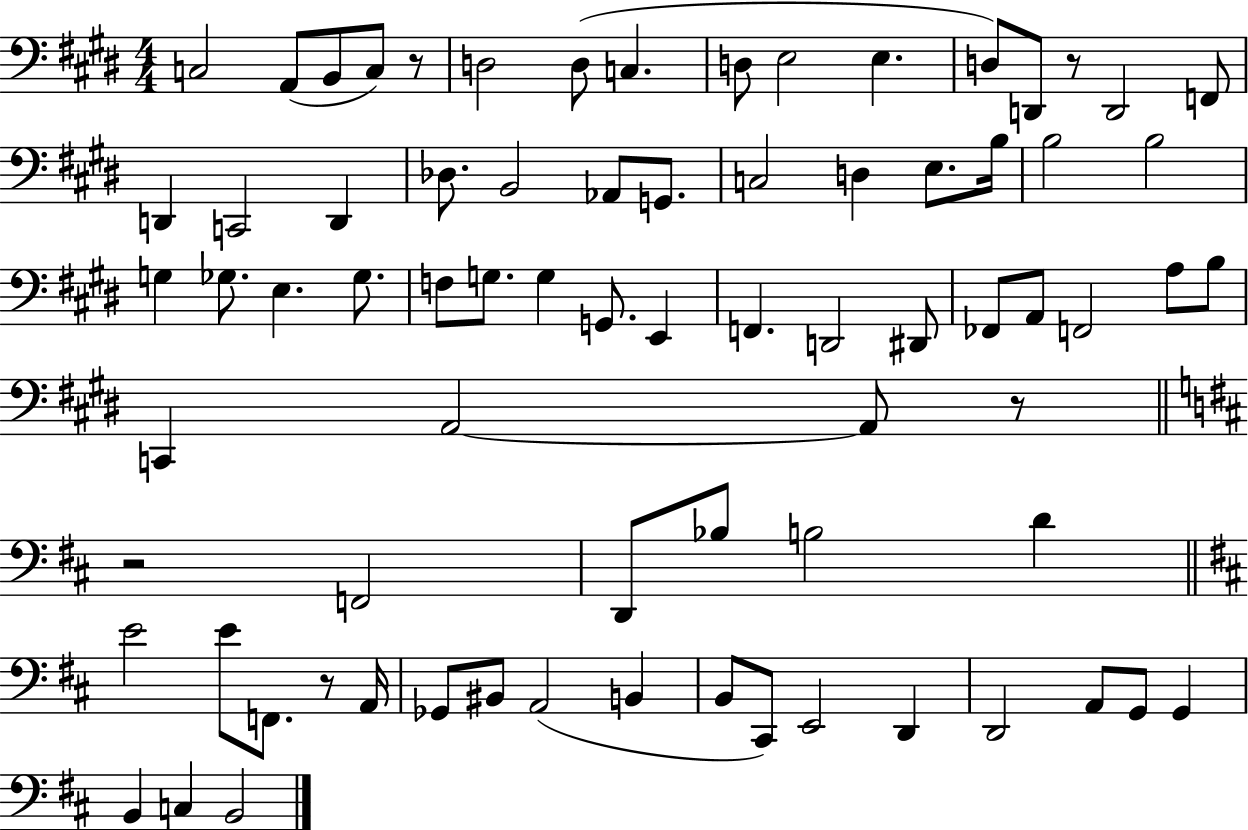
C3/h A2/e B2/e C3/e R/e D3/h D3/e C3/q. D3/e E3/h E3/q. D3/e D2/e R/e D2/h F2/e D2/q C2/h D2/q Db3/e. B2/h Ab2/e G2/e. C3/h D3/q E3/e. B3/s B3/h B3/h G3/q Gb3/e. E3/q. Gb3/e. F3/e G3/e. G3/q G2/e. E2/q F2/q. D2/h D#2/e Fb2/e A2/e F2/h A3/e B3/e C2/q A2/h A2/e R/e R/h F2/h D2/e Bb3/e B3/h D4/q E4/h E4/e F2/e. R/e A2/s Gb2/e B#2/e A2/h B2/q B2/e C#2/e E2/h D2/q D2/h A2/e G2/e G2/q B2/q C3/q B2/h